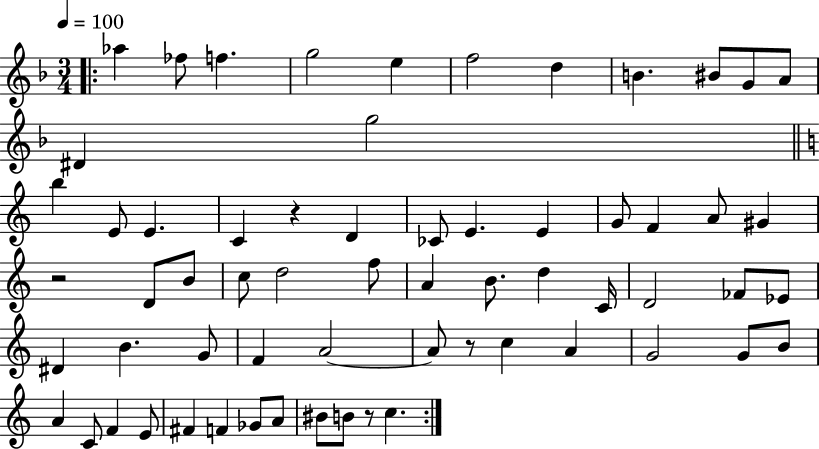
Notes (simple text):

Ab5/q Fb5/e F5/q. G5/h E5/q F5/h D5/q B4/q. B#4/e G4/e A4/e D#4/q G5/h B5/q E4/e E4/q. C4/q R/q D4/q Cb4/e E4/q. E4/q G4/e F4/q A4/e G#4/q R/h D4/e B4/e C5/e D5/h F5/e A4/q B4/e. D5/q C4/s D4/h Fb4/e Eb4/e D#4/q B4/q. G4/e F4/q A4/h A4/e R/e C5/q A4/q G4/h G4/e B4/e A4/q C4/e F4/q E4/e F#4/q F4/q Gb4/e A4/e B#4/e B4/e R/e C5/q.